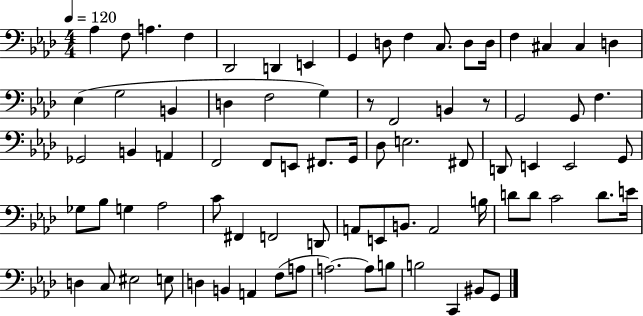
X:1
T:
M:4/4
L:1/8
Q:1/4=120
K:Ab clef=bass
A,2 F, =A,3 F,2 | D,,4 =D,,2 =E,,2 | G,,2 =D, F,2 C,3/2 =D, =D,/2 | F,2 ^C,2 ^C,2 =D,2 |
(E,2 G,4 =B,,2 | =D,2 F,4 G,2) | z F,,4 =B,,2 z | G,,4 G,, F,3 |
_G,,4 =B,,2 =A,,2 | F,,4 F,, =E,, ^F,,3/2 G,,/2 | D, =E,6 ^F,, | =D,, =E,,2 =E,,4 G,, |
_G, B, =G,2 A,4 | C ^F,,2 =F,,4 =D,, | =A,, =E,, =B,,3/2 =A,,4 =B,/2 | =D =D C4 =D3/2 =E/2 |
=D,2 C, ^E,4 =E, | =D,2 =B,,2 =A,,2 (F, =A, | =A,6-) =A, =B, | =B,4 C,,2 ^B,, G,, |]